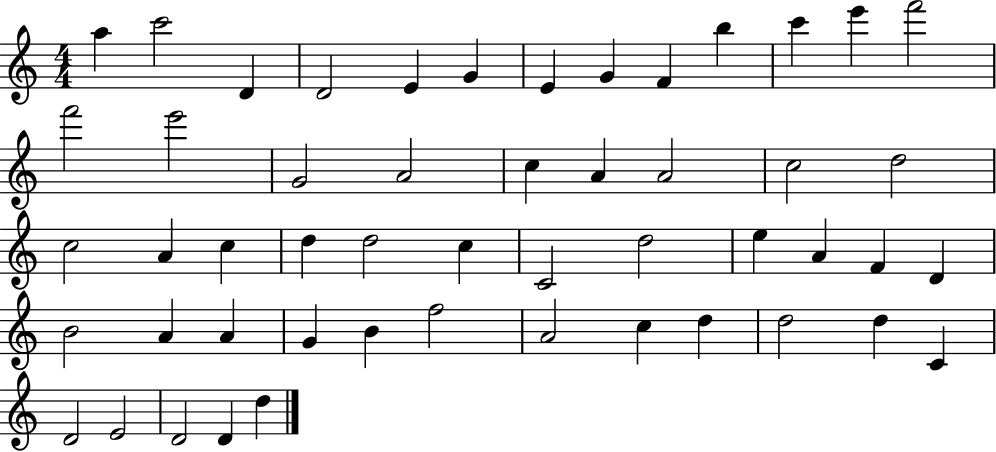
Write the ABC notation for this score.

X:1
T:
M:4/4
L:1/8
K:C
a2 c'4 D2 | D4 E2 G2 | E2 G2 F2 b2 | c'2 e'2 f'4 |
f'4 e'4 | G4 A4 | c2 A2 A4 | c4 d4 |
c4 A2 c2 | d2 d4 c2 | C4 d4 | e2 A2 F2 D2 |
B4 A2 A2 | G2 B2 f4 | A4 c2 d2 | d4 d2 C2 |
D4 E4 | D4 D2 d2 |]